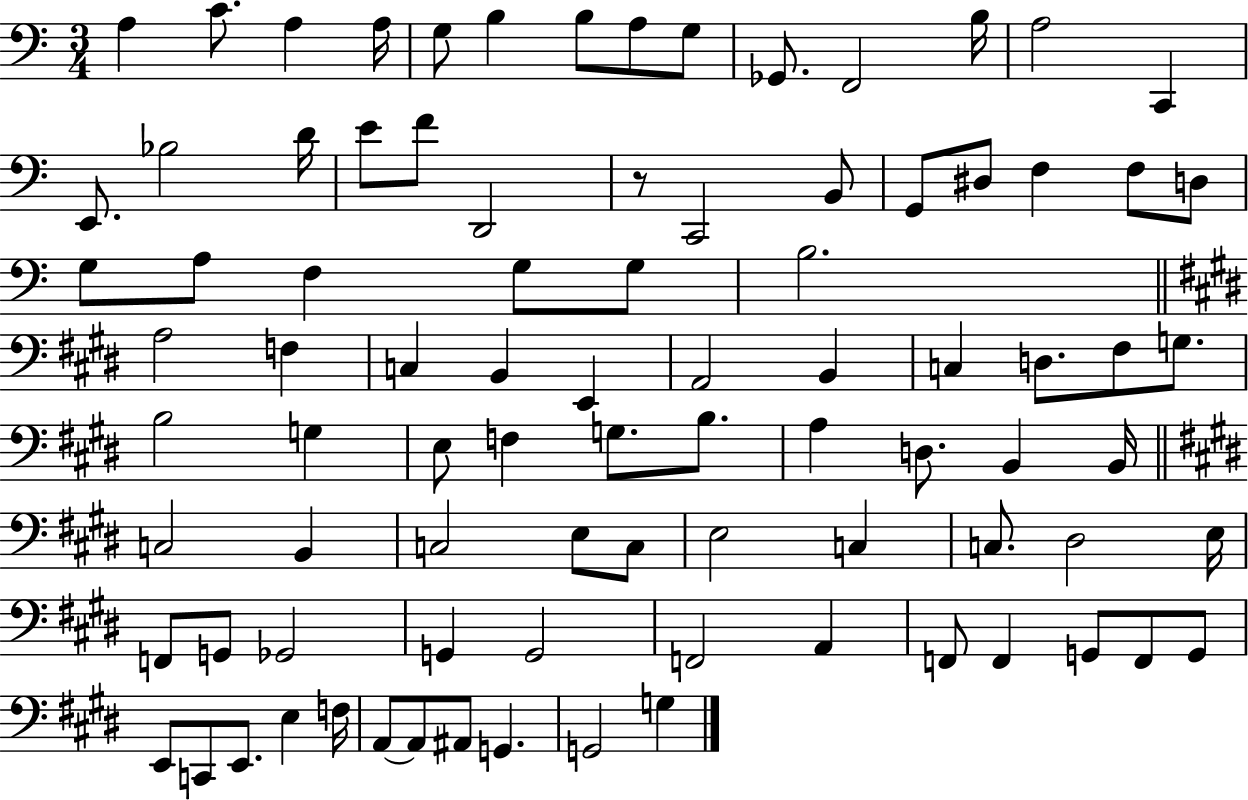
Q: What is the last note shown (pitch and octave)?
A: G3